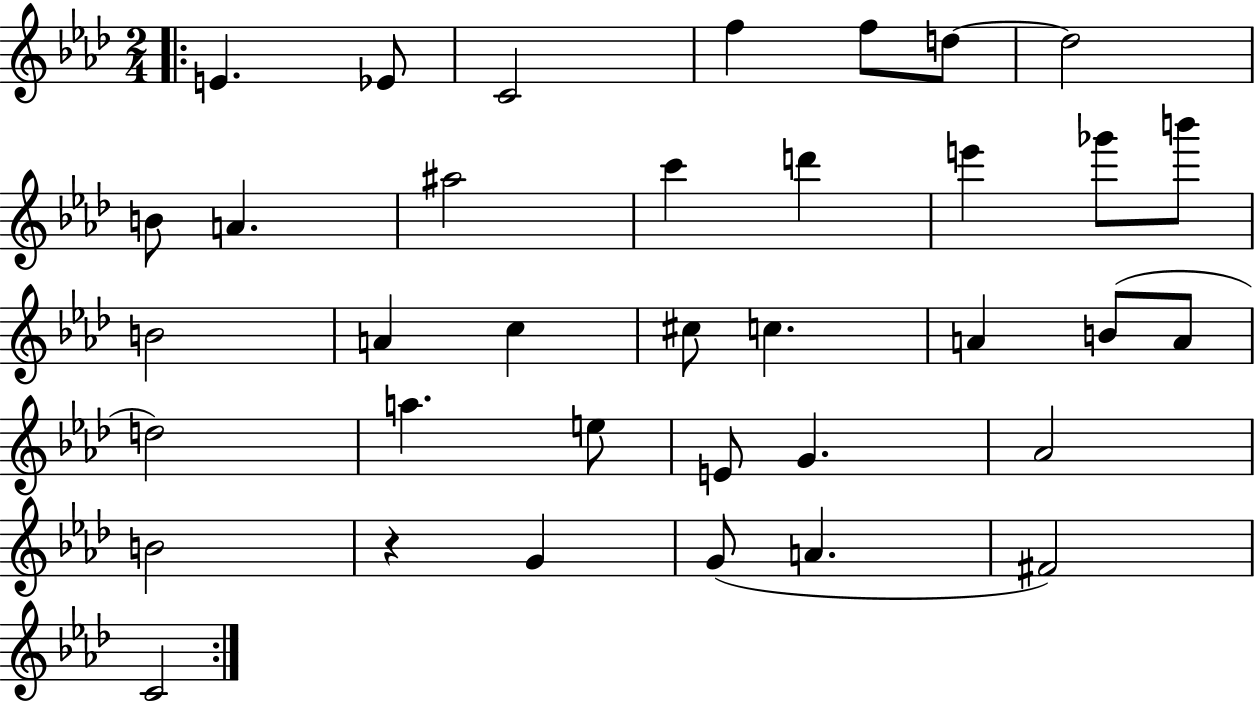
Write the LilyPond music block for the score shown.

{
  \clef treble
  \numericTimeSignature
  \time 2/4
  \key aes \major
  \repeat volta 2 { \bar ".|:" e'4. ees'8 | c'2 | f''4 f''8 d''8~ | d''2 | \break b'8 a'4. | ais''2 | c'''4 d'''4 | e'''4 ges'''8 b'''8 | \break b'2 | a'4 c''4 | cis''8 c''4. | a'4 b'8( a'8 | \break d''2) | a''4. e''8 | e'8 g'4. | aes'2 | \break b'2 | r4 g'4 | g'8( a'4. | fis'2) | \break c'2 | }
}